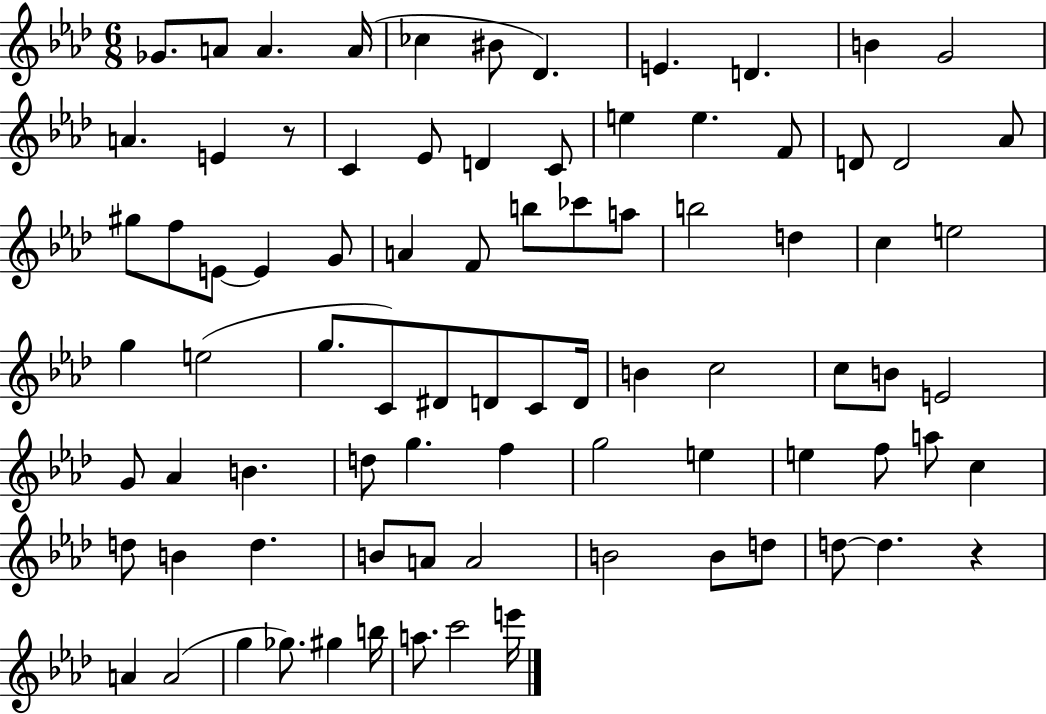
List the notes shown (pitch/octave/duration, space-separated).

Gb4/e. A4/e A4/q. A4/s Cb5/q B#4/e Db4/q. E4/q. D4/q. B4/q G4/h A4/q. E4/q R/e C4/q Eb4/e D4/q C4/e E5/q E5/q. F4/e D4/e D4/h Ab4/e G#5/e F5/e E4/e E4/q G4/e A4/q F4/e B5/e Cb6/e A5/e B5/h D5/q C5/q E5/h G5/q E5/h G5/e. C4/e D#4/e D4/e C4/e D4/s B4/q C5/h C5/e B4/e E4/h G4/e Ab4/q B4/q. D5/e G5/q. F5/q G5/h E5/q E5/q F5/e A5/e C5/q D5/e B4/q D5/q. B4/e A4/e A4/h B4/h B4/e D5/e D5/e D5/q. R/q A4/q A4/h G5/q Gb5/e. G#5/q B5/s A5/e. C6/h E6/s